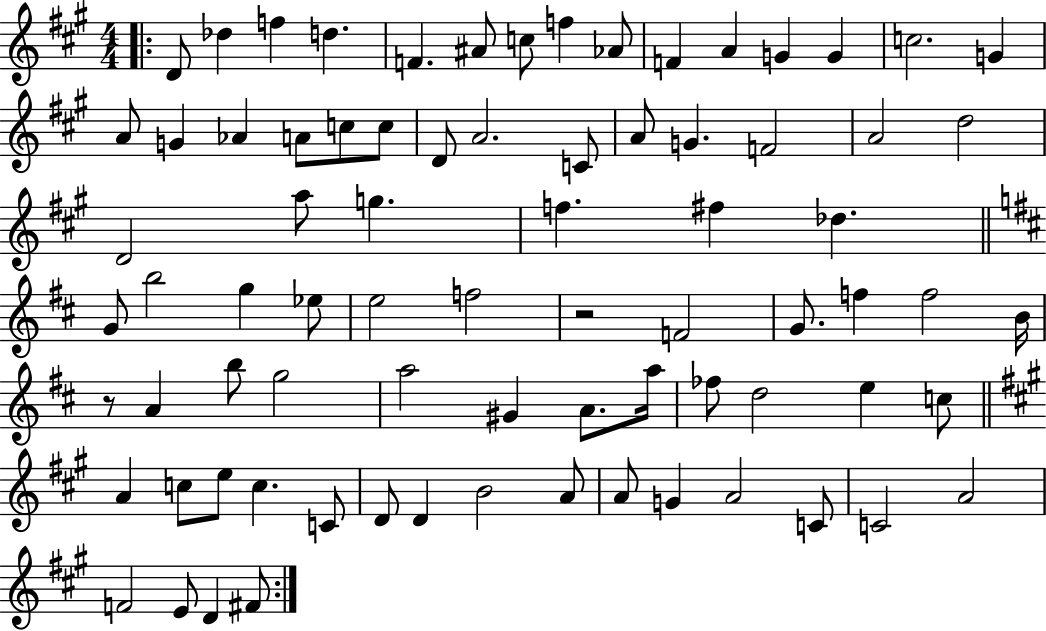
{
  \clef treble
  \numericTimeSignature
  \time 4/4
  \key a \major
  \repeat volta 2 { \bar ".|:" d'8 des''4 f''4 d''4. | f'4. ais'8 c''8 f''4 aes'8 | f'4 a'4 g'4 g'4 | c''2. g'4 | \break a'8 g'4 aes'4 a'8 c''8 c''8 | d'8 a'2. c'8 | a'8 g'4. f'2 | a'2 d''2 | \break d'2 a''8 g''4. | f''4. fis''4 des''4. | \bar "||" \break \key d \major g'8 b''2 g''4 ees''8 | e''2 f''2 | r2 f'2 | g'8. f''4 f''2 b'16 | \break r8 a'4 b''8 g''2 | a''2 gis'4 a'8. a''16 | fes''8 d''2 e''4 c''8 | \bar "||" \break \key a \major a'4 c''8 e''8 c''4. c'8 | d'8 d'4 b'2 a'8 | a'8 g'4 a'2 c'8 | c'2 a'2 | \break f'2 e'8 d'4 fis'8 | }
}